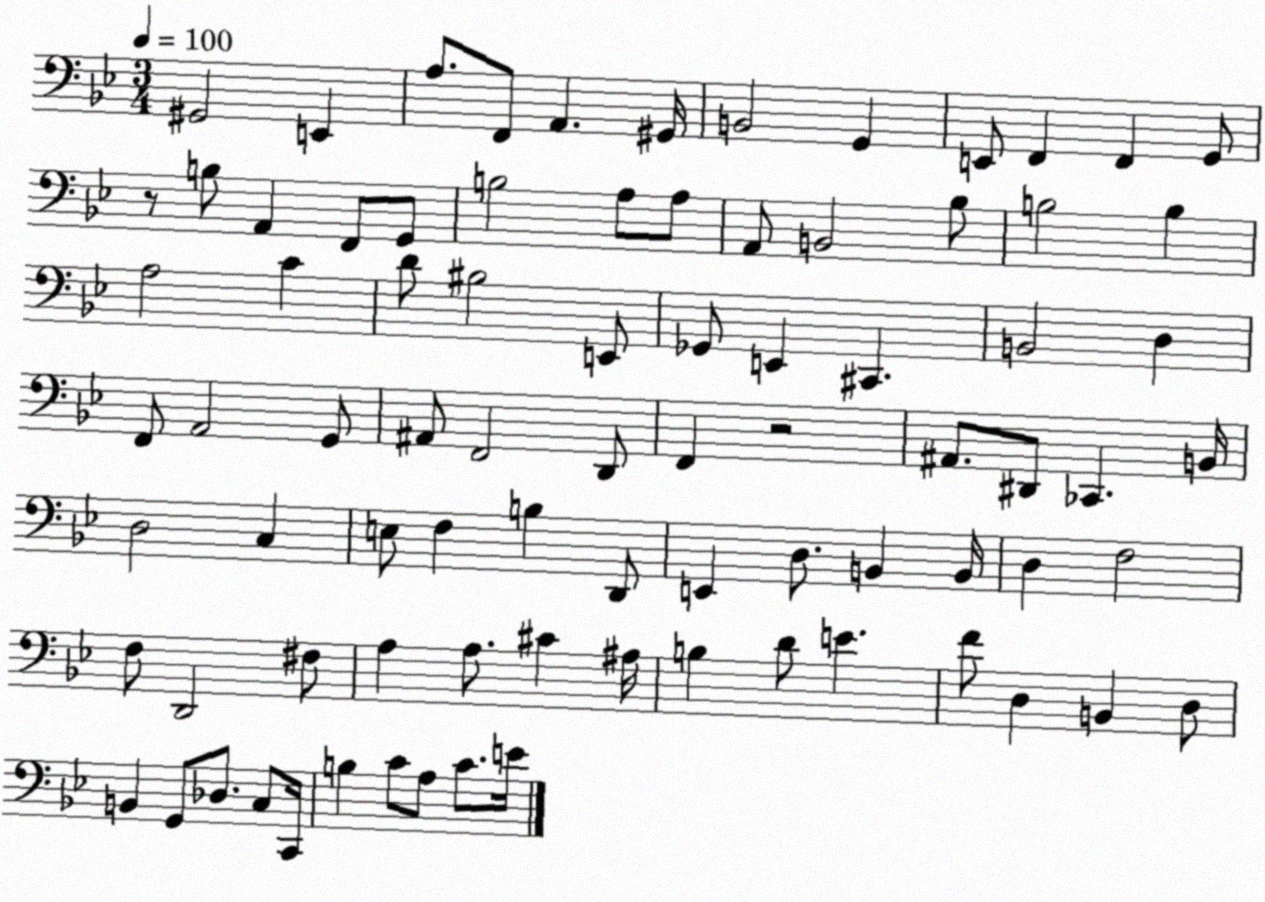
X:1
T:
M:3/4
L:1/8
Q:1/4=100
K:Bb clef=bass
^G,,4 =E,,2 | A,3/2 F,, A,,3 ^G,,/2 | =B,,4 G,,2 | =E,, F,,2 F,,2 G,, |
z =B, A,,2 F,, G,, | =B,4 A, A, | A,, =B,,4 _B, | =B,4 =B,2 |
A,4 C2 | D ^B,4 =E,, | _G,, =E,,2 ^C,,3 | =B,,4 D,2 |
F,, A,,4 G,, | ^A,, F,,4 D,, | F,,2 z4 | ^A,,3/2 ^D,, _C,,3 =B,,/2 |
D,4 C,2 | =E, F,2 =B,2 D,, | =E,,2 D,3/2 =B,,2 =B,,/2 | D,2 F,4 |
F, D,,4 ^F, | A,2 A,3/2 ^C2 ^A,/2 | =B,2 D =E3 | F D,2 =B,,2 D, |
=B,,2 G,, _D,3/2 C, C,,/2 | =B,2 C A, C3/2 =E/2 |]